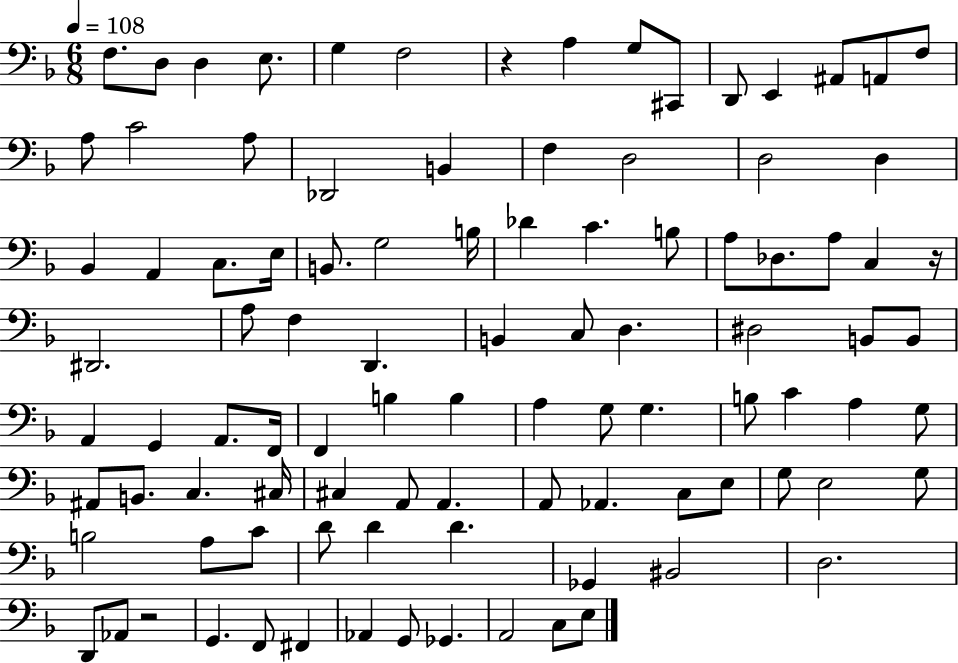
{
  \clef bass
  \numericTimeSignature
  \time 6/8
  \key f \major
  \tempo 4 = 108
  f8. d8 d4 e8. | g4 f2 | r4 a4 g8 cis,8 | d,8 e,4 ais,8 a,8 f8 | \break a8 c'2 a8 | des,2 b,4 | f4 d2 | d2 d4 | \break bes,4 a,4 c8. e16 | b,8. g2 b16 | des'4 c'4. b8 | a8 des8. a8 c4 r16 | \break dis,2. | a8 f4 d,4. | b,4 c8 d4. | dis2 b,8 b,8 | \break a,4 g,4 a,8. f,16 | f,4 b4 b4 | a4 g8 g4. | b8 c'4 a4 g8 | \break ais,8 b,8. c4. cis16 | cis4 a,8 a,4. | a,8 aes,4. c8 e8 | g8 e2 g8 | \break b2 a8 c'8 | d'8 d'4 d'4. | ges,4 bis,2 | d2. | \break d,8 aes,8 r2 | g,4. f,8 fis,4 | aes,4 g,8 ges,4. | a,2 c8 e8 | \break \bar "|."
}